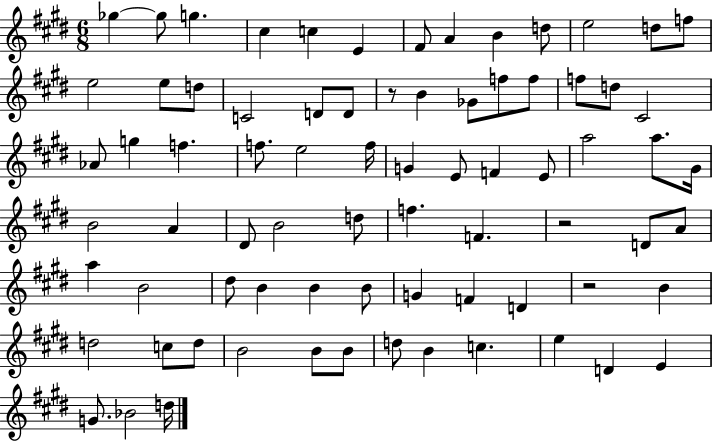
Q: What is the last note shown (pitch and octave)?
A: D5